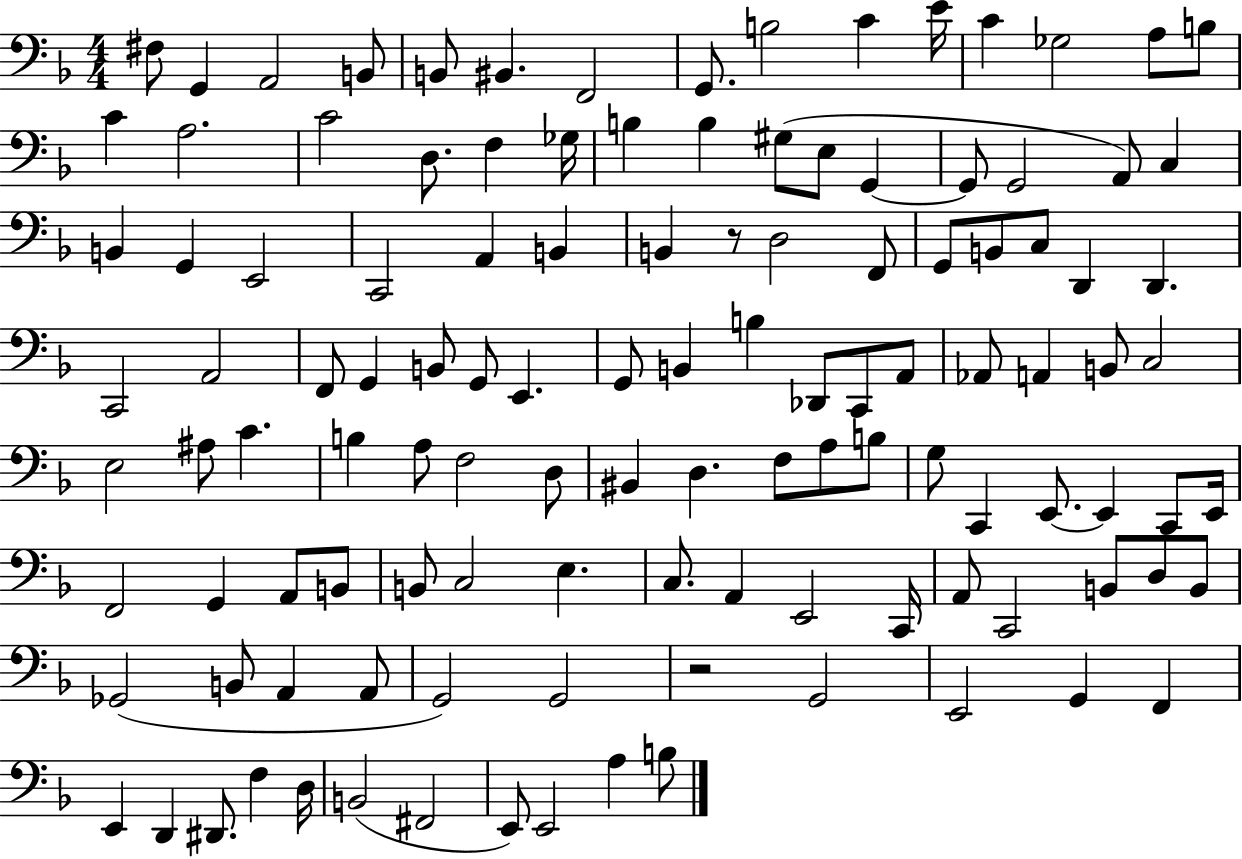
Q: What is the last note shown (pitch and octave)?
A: B3